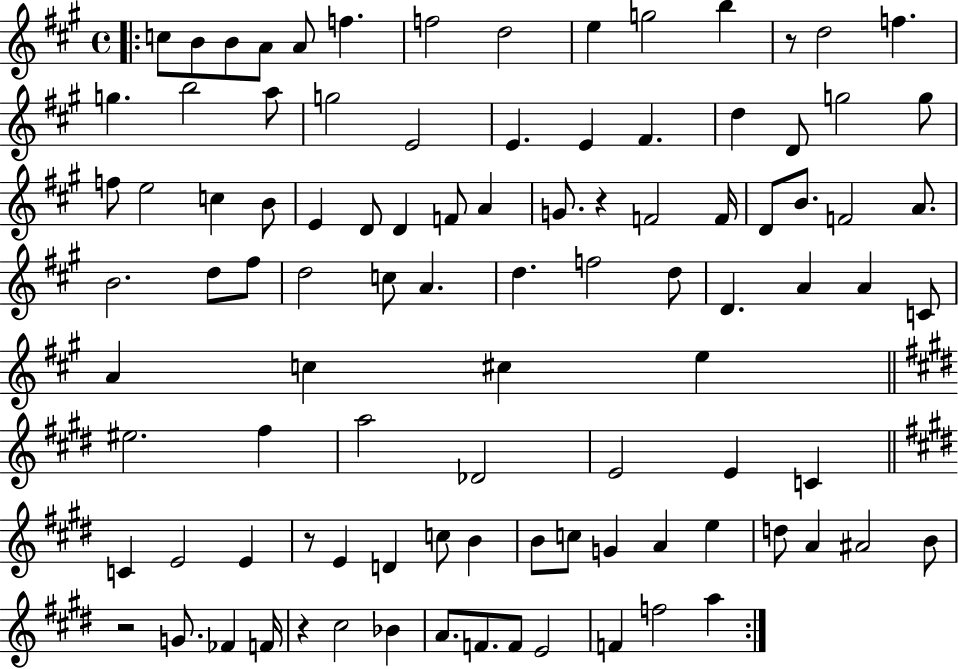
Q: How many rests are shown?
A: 5